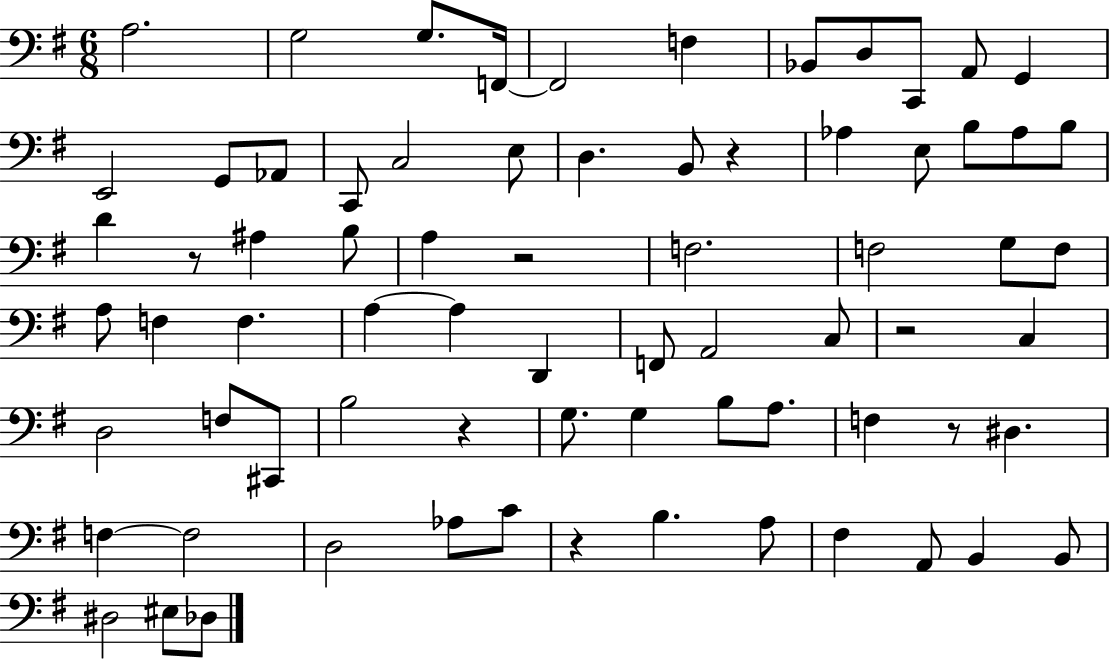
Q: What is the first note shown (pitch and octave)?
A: A3